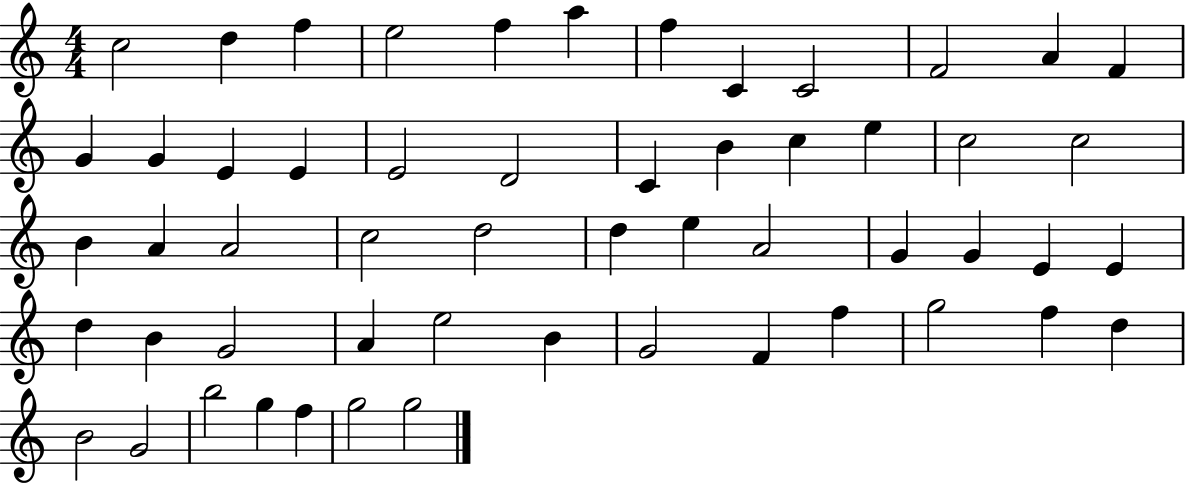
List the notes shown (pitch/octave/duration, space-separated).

C5/h D5/q F5/q E5/h F5/q A5/q F5/q C4/q C4/h F4/h A4/q F4/q G4/q G4/q E4/q E4/q E4/h D4/h C4/q B4/q C5/q E5/q C5/h C5/h B4/q A4/q A4/h C5/h D5/h D5/q E5/q A4/h G4/q G4/q E4/q E4/q D5/q B4/q G4/h A4/q E5/h B4/q G4/h F4/q F5/q G5/h F5/q D5/q B4/h G4/h B5/h G5/q F5/q G5/h G5/h